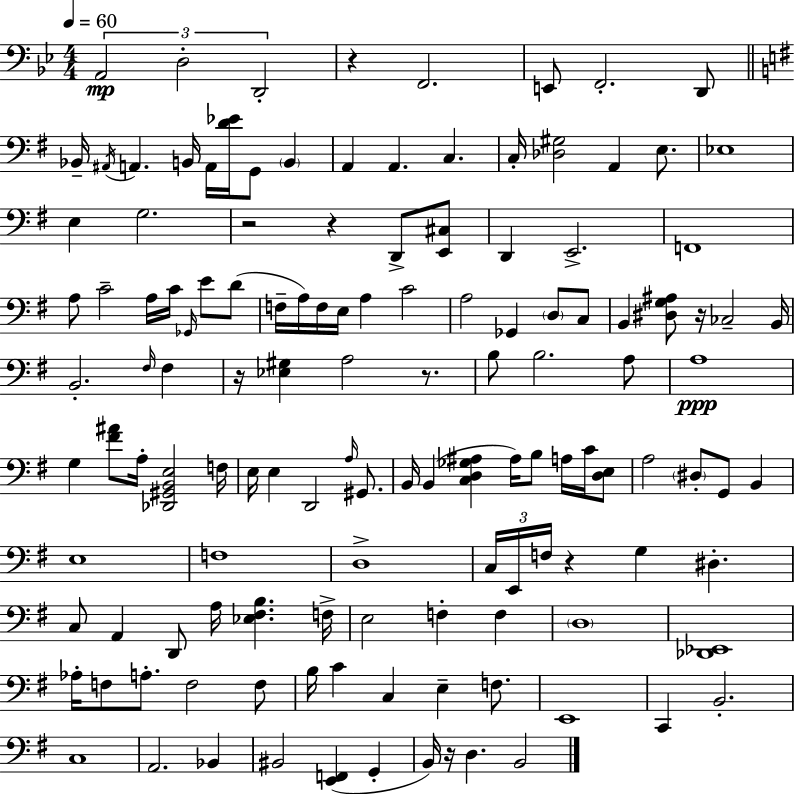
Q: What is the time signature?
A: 4/4